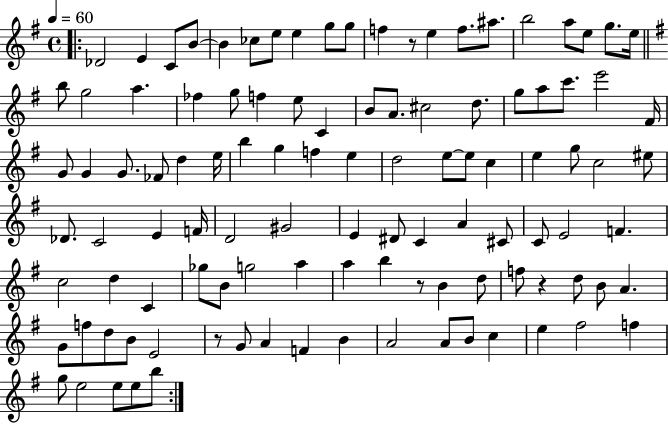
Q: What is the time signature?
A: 4/4